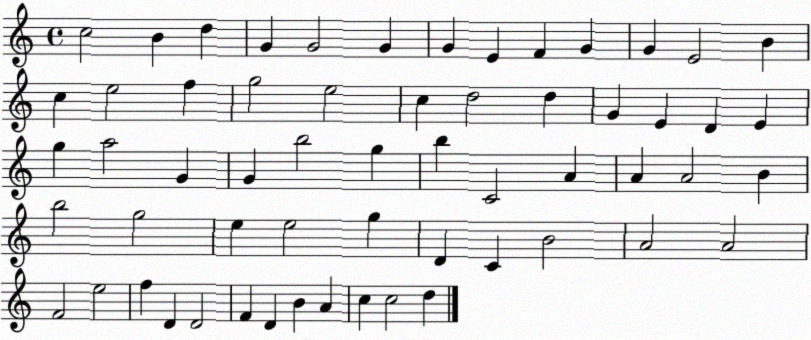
X:1
T:
M:C
L:1/8
K:C
c4 B2 d2 | G2 G4 G2 | G2 E2 F2 G2 | G2 E4 B2 |
c2 e4 f2 | g4 e4 | c2 d4 d2 | G2 E2 D2 E2 |
g2 a4 G2 | G2 b4 g2 | b2 C4 A2 | A2 A4 B2 |
b4 g4 | e2 e4 g2 | D2 C2 B4 | A4 A4 |
F4 e4 | f2 D2 D4 | F2 D2 B2 A2 | c2 c4 d2 |]